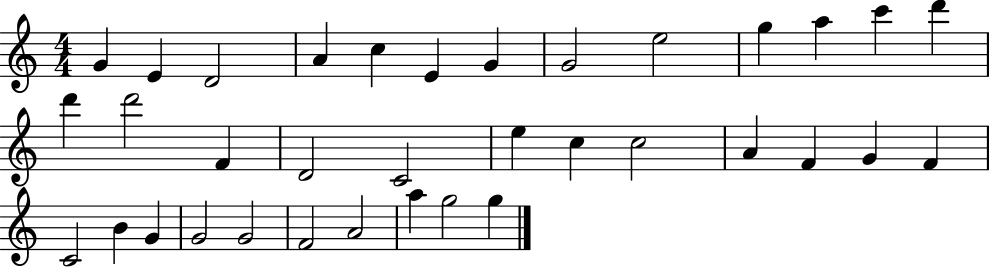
{
  \clef treble
  \numericTimeSignature
  \time 4/4
  \key c \major
  g'4 e'4 d'2 | a'4 c''4 e'4 g'4 | g'2 e''2 | g''4 a''4 c'''4 d'''4 | \break d'''4 d'''2 f'4 | d'2 c'2 | e''4 c''4 c''2 | a'4 f'4 g'4 f'4 | \break c'2 b'4 g'4 | g'2 g'2 | f'2 a'2 | a''4 g''2 g''4 | \break \bar "|."
}